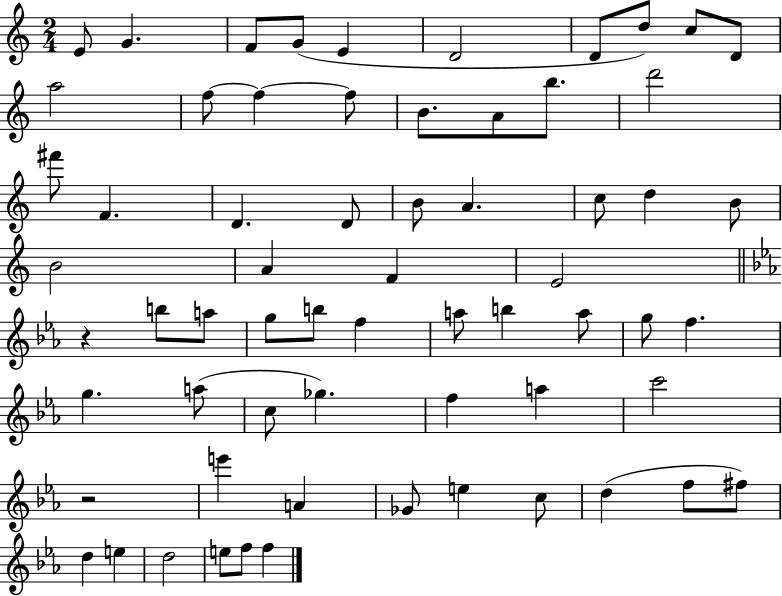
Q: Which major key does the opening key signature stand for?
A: C major